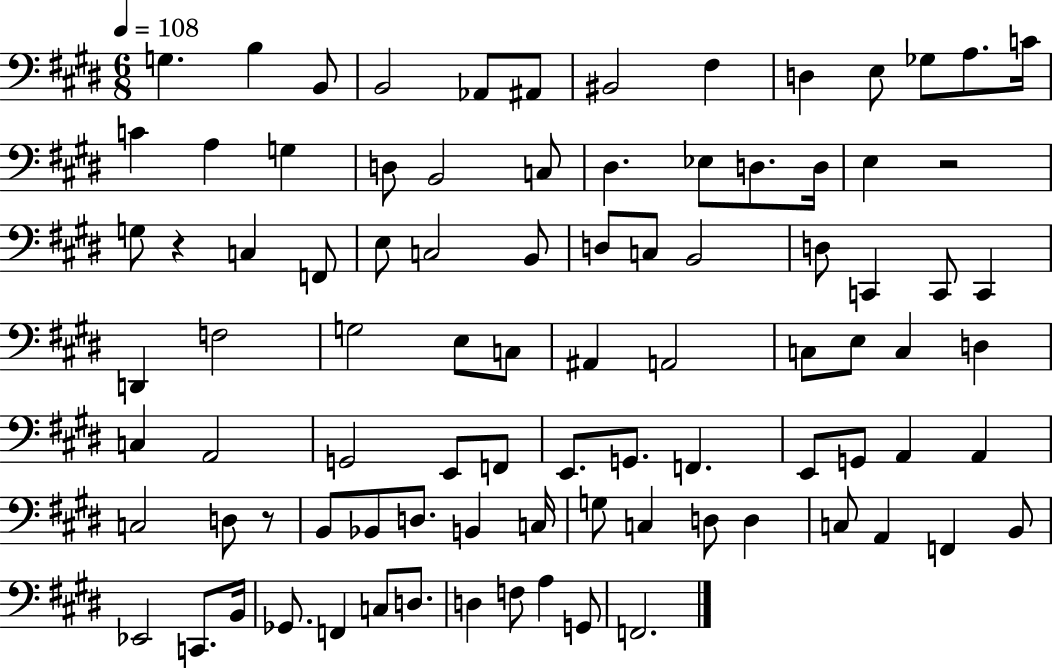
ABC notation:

X:1
T:
M:6/8
L:1/8
Q:1/4=108
K:E clef=bass
=G,3 B,2 B,, | B,,4 _A,, ^A,, | ^B,,4 F,2 | =D,2 E, _G, A,3/2 =C/2 |
=C2 A,2 =G,2 | =D, B,,4 =C, | D,3 _E, =D,3/2 =D,/2 | E,2 z4 |
=G, z2 =C,2 =F,, | E, =C,4 B,, | =D, =C, B,,4 | =D, =C,,2 =C,, =C,,2 |
=D,,2 =F,4 | =G,4 E, =C, | ^A,,2 =A,,4 | =C, E, =C,2 =D,2 |
=C,2 A,,4 | =G,,4 E,, =F,, | E,,3/2 =G,,3/2 =F,,3 | E,, =G,, A,,2 A,,2 |
=C,4 =D, z | B,, _B,, =D,3/2 =B,,2 =C,/2 | =G, =C,2 =D, =D,2 | =C, A,,2 =F,,2 B,, |
_E,,4 =C,,3/2 B,,/2 | _G,,3/2 =F,,2 =C, =D,3/2 | =D,2 =F, A,2 =G,, | =F,,6 |]